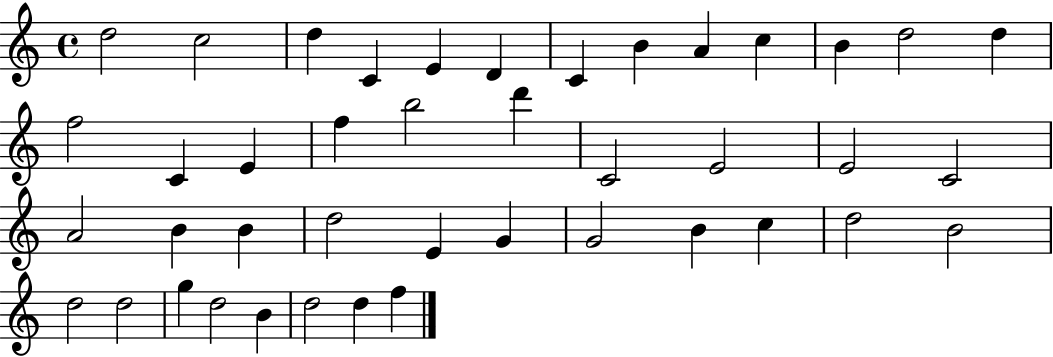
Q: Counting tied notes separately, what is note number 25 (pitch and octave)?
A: B4